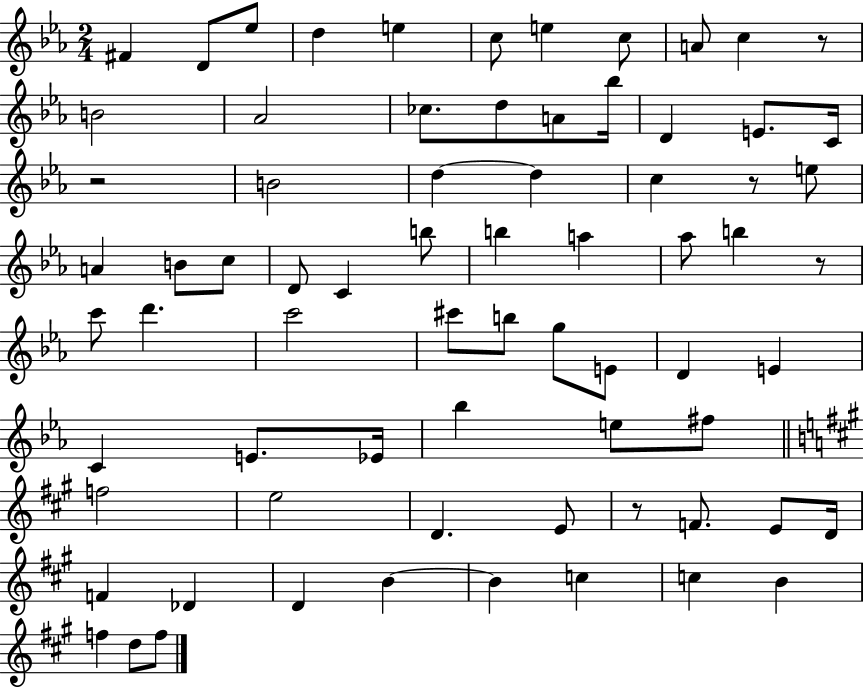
{
  \clef treble
  \numericTimeSignature
  \time 2/4
  \key ees \major
  fis'4 d'8 ees''8 | d''4 e''4 | c''8 e''4 c''8 | a'8 c''4 r8 | \break b'2 | aes'2 | ces''8. d''8 a'8 bes''16 | d'4 e'8. c'16 | \break r2 | b'2 | d''4~ d''4 | c''4 r8 e''8 | \break a'4 b'8 c''8 | d'8 c'4 b''8 | b''4 a''4 | aes''8 b''4 r8 | \break c'''8 d'''4. | c'''2 | cis'''8 b''8 g''8 e'8 | d'4 e'4 | \break c'4 e'8. ees'16 | bes''4 e''8 fis''8 | \bar "||" \break \key a \major f''2 | e''2 | d'4. e'8 | r8 f'8. e'8 d'16 | \break f'4 des'4 | d'4 b'4~ | b'4 c''4 | c''4 b'4 | \break f''4 d''8 f''8 | \bar "|."
}